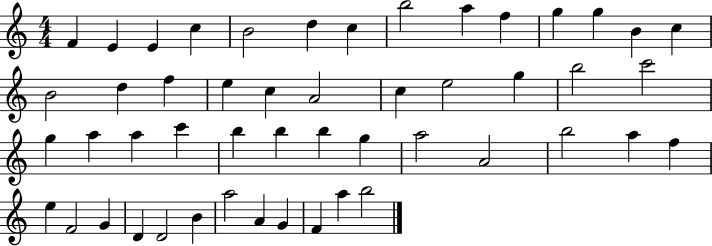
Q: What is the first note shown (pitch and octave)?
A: F4